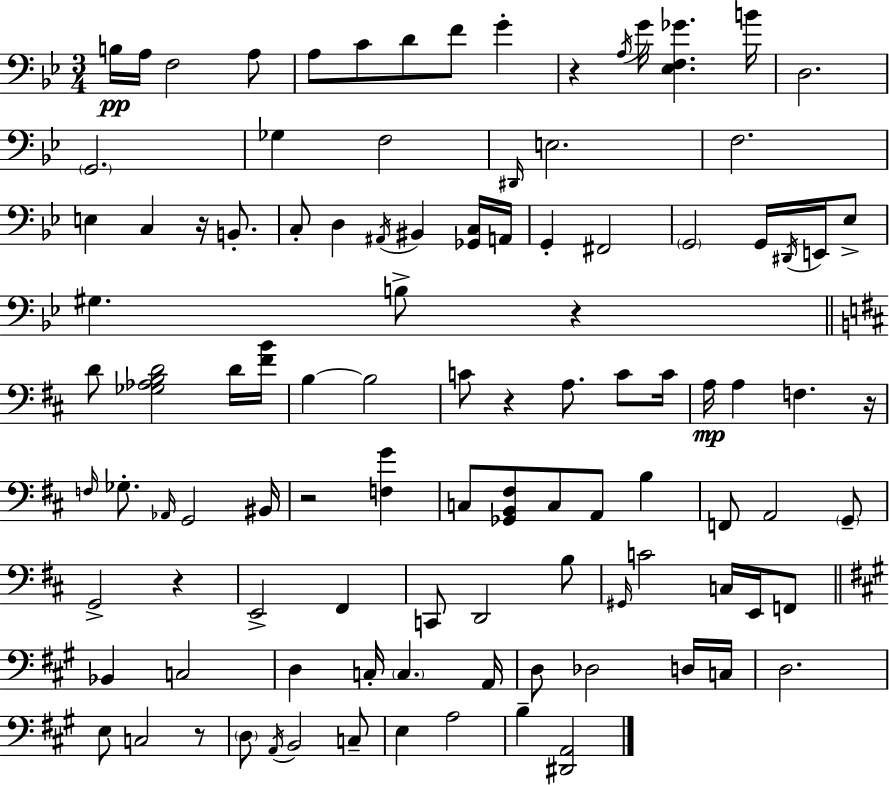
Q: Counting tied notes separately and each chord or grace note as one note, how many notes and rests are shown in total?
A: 105